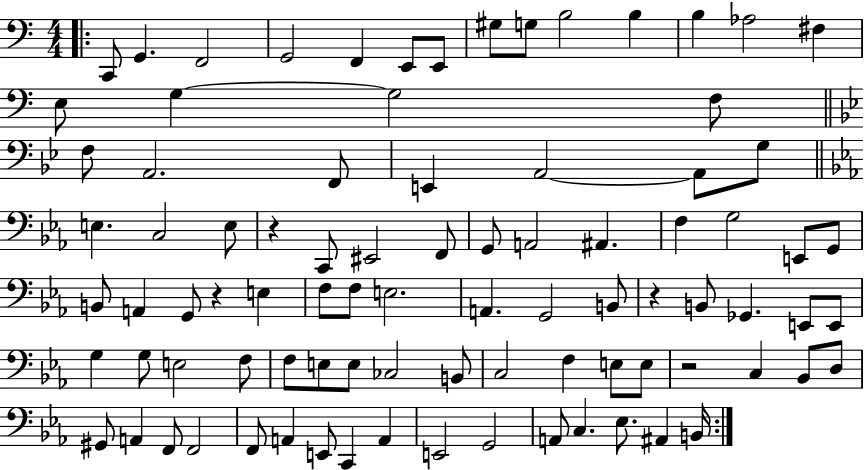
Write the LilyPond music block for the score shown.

{
  \clef bass
  \numericTimeSignature
  \time 4/4
  \key c \major
  \repeat volta 2 { \bar ".|:" c,8 g,4. f,2 | g,2 f,4 e,8 e,8 | gis8 g8 b2 b4 | b4 aes2 fis4 | \break e8 g4~ g2 f8 | \bar "||" \break \key bes \major f8 a,2. f,8 | e,4 a,2~ a,8 g8 | \bar "||" \break \key c \minor e4. c2 e8 | r4 c,8 eis,2 f,8 | g,8 a,2 ais,4. | f4 g2 e,8 g,8 | \break b,8 a,4 g,8 r4 e4 | f8 f8 e2. | a,4. g,2 b,8 | r4 b,8 ges,4. e,8 e,8 | \break g4 g8 e2 f8 | f8 e8 e8 ces2 b,8 | c2 f4 e8 e8 | r2 c4 bes,8 d8 | \break gis,8 a,4 f,8 f,2 | f,8 a,4 e,8 c,4 a,4 | e,2 g,2 | a,8 c4. ees8. ais,4 b,16 | \break }
}